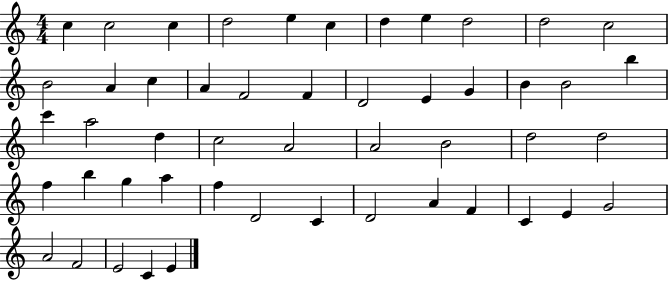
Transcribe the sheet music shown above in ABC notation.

X:1
T:
M:4/4
L:1/8
K:C
c2 c4 c2 | d4 e2 c2 | d2 e2 d4 | d4 c4 |
B4 A2 c2 | A2 F4 F2 | D4 E2 G2 | B2 B4 b2 |
c'2 a4 d2 | c4 A4 | A4 B4 | d4 d4 |
f2 b2 g2 a2 | f2 D4 C2 | D4 A2 F2 | C2 E2 G4 |
A4 F4 | E4 C2 E2 |]